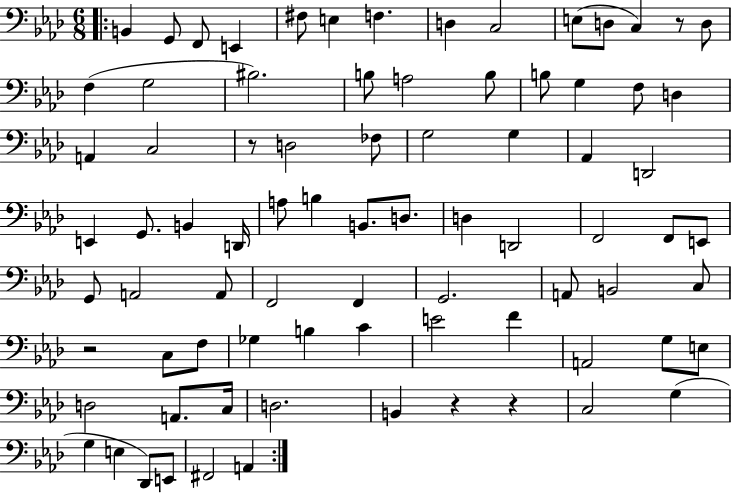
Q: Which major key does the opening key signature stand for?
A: Ab major